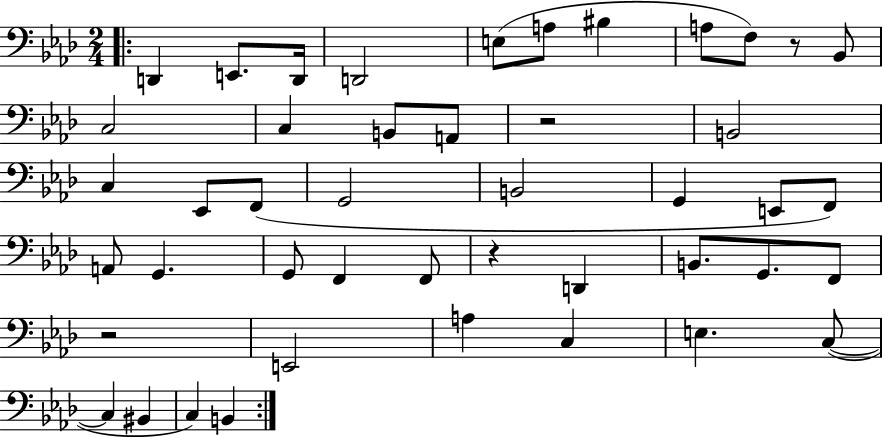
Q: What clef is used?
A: bass